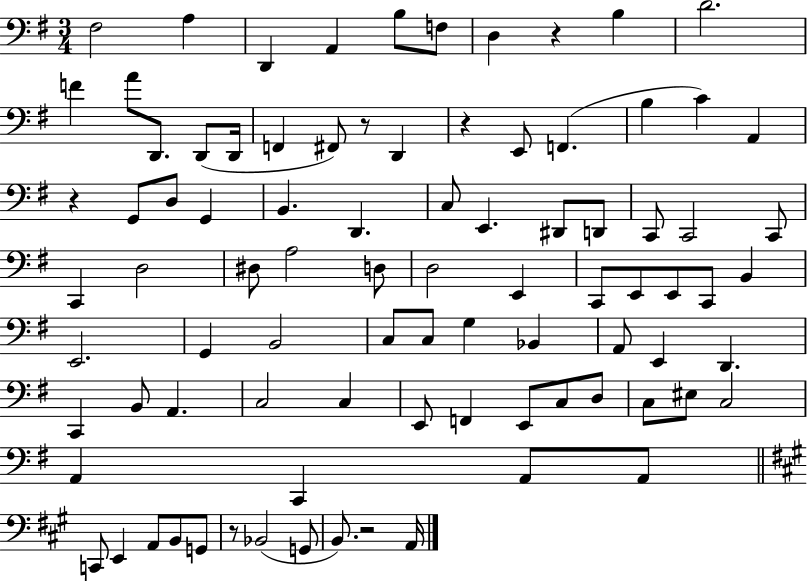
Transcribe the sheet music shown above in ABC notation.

X:1
T:
M:3/4
L:1/8
K:G clef=bass
F,4 A,2 | D,,2 A,,2 B, =F, | D,2 z2 B,2 | D6 |
=F2 A D,,3/2 (D,, D,,/2 | =F,,2 ^F,,) z D,,2 | z2 E,, (=F,,3 | B,2 C2) A,,2 |
z2 G,, D, G,,2 | B,,3 D,,3 | C, E,,3 ^D,, =D,, | C,, C,,4 C,, |
C,,2 D,4 | ^D, A,4 =D, | D,4 E,,2 | C,, E,, E,, C,, B,,2 |
E,,6 | G,,2 B,,4 | C, C, G,2 _B,,2 | A,, E,,2 D,,3 |
C,,2 B,, A,,3 | C,4 C,2 | E,, =F,,2 E,, C, D, | C, ^E, C,4 |
A,,2 C,,2 A,, A,, ||
K:A clef=bass
=C,, E,,2 A,, B,, =G,, | z (_B,,4 =G,, | B,,3/2) z4 A,,/2 |]